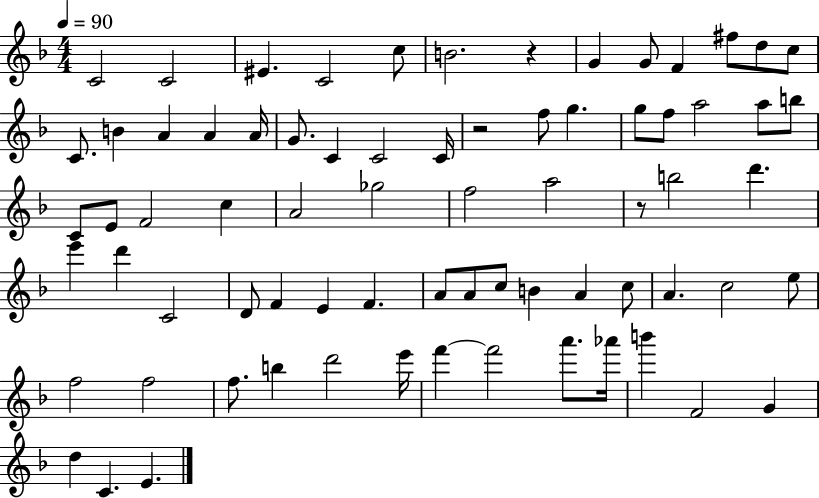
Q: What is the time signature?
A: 4/4